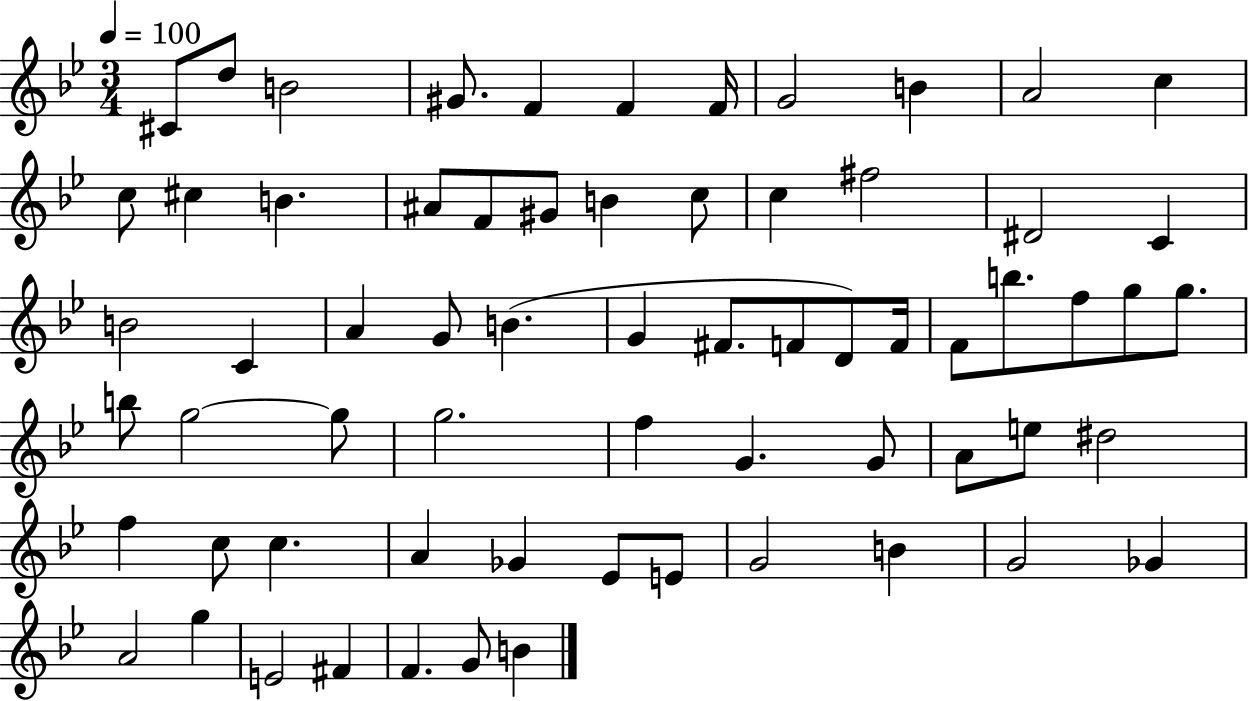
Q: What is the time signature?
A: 3/4